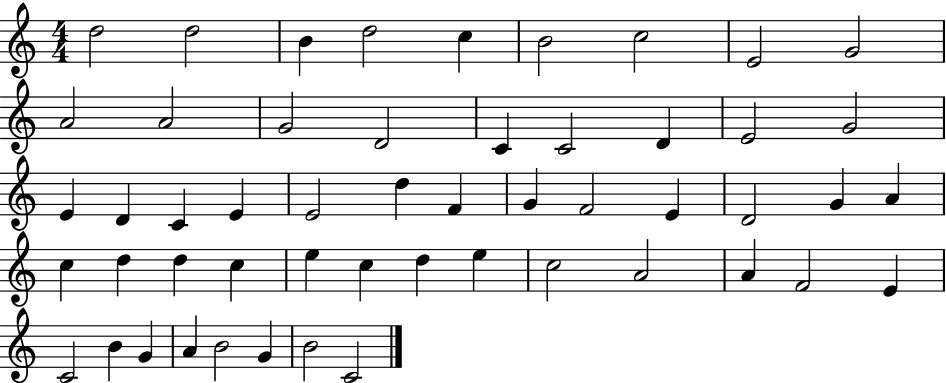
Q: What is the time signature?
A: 4/4